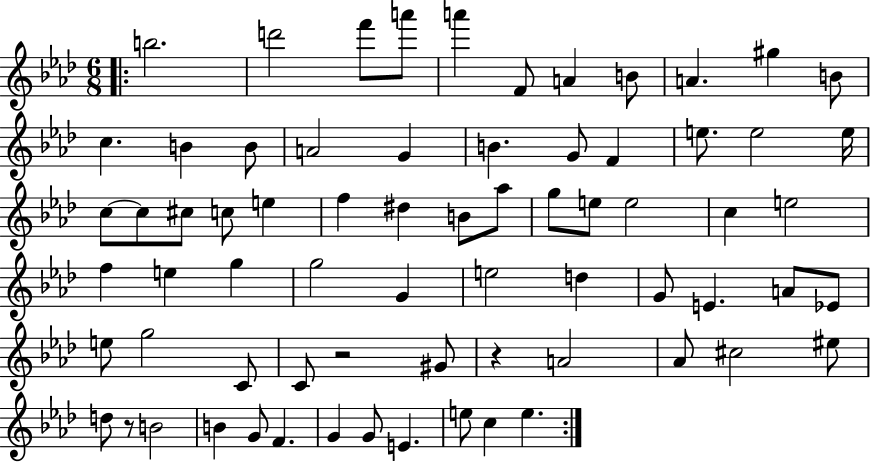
{
  \clef treble
  \numericTimeSignature
  \time 6/8
  \key aes \major
  \repeat volta 2 { \bar ".|:" b''2. | d'''2 f'''8 a'''8 | a'''4 f'8 a'4 b'8 | a'4. gis''4 b'8 | \break c''4. b'4 b'8 | a'2 g'4 | b'4. g'8 f'4 | e''8. e''2 e''16 | \break c''8~ c''8 cis''8 c''8 e''4 | f''4 dis''4 b'8 aes''8 | g''8 e''8 e''2 | c''4 e''2 | \break f''4 e''4 g''4 | g''2 g'4 | e''2 d''4 | g'8 e'4. a'8 ees'8 | \break e''8 g''2 c'8 | c'8 r2 gis'8 | r4 a'2 | aes'8 cis''2 eis''8 | \break d''8 r8 b'2 | b'4 g'8 f'4. | g'4 g'8 e'4. | e''8 c''4 e''4. | \break }
}